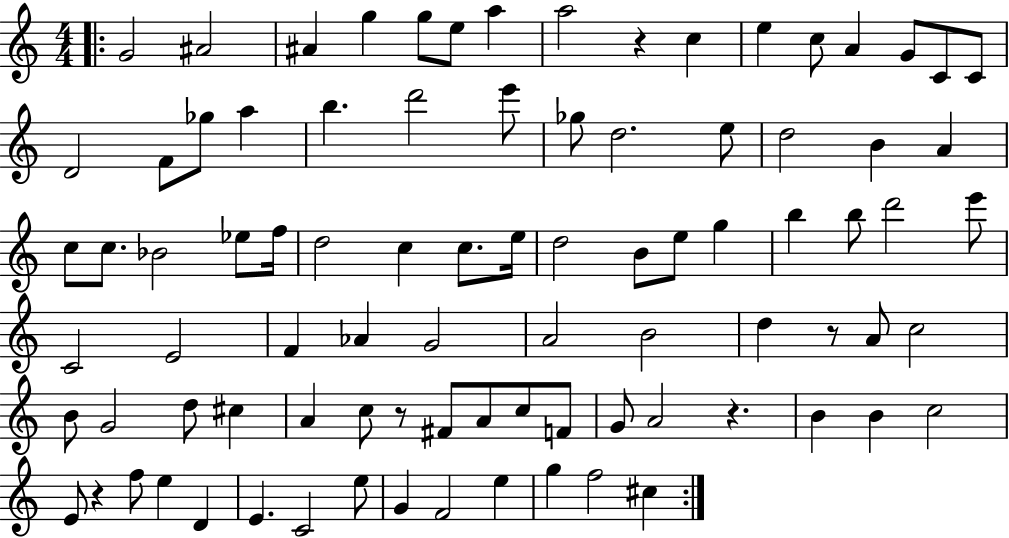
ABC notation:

X:1
T:
M:4/4
L:1/8
K:C
|: G4 ^A4 | ^A2 g2 g e =a2 | a4 z2 c2 | e2 c A2 G C C |
D4 F _g a2 | b3 d'4 e' | _g d6 e | d4 B2 A2 |
c c3/2 _B4 _e f/2 | d4 c2 c3/2 e/2 | d4 B e g2 | b2 b d'4 e' |
C4 E4 | F2 _A2 G4 | A4 B4 | d2 z A c4 |
B G4 d ^c2 | A2 c z ^F A c =F | G A4 z3 | B2 B2 c4 |
E z2 f e2 D2 | E3 C4 e | G2 F4 e2 | g2 f4 ^c2 :|